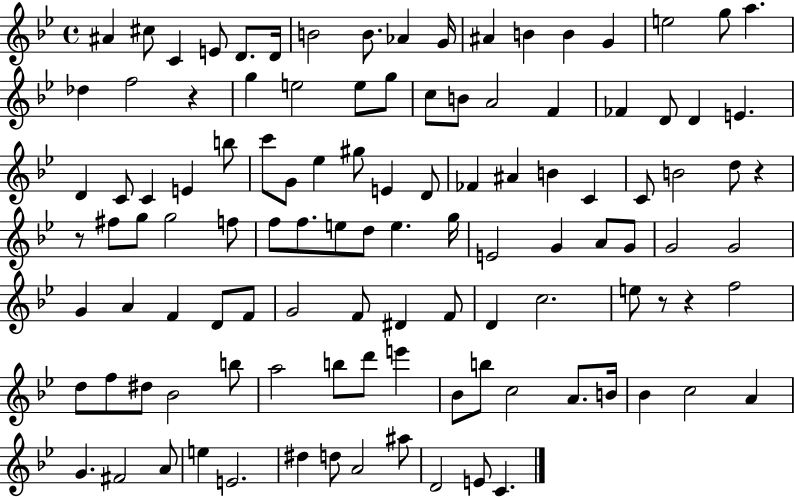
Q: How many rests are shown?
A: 5